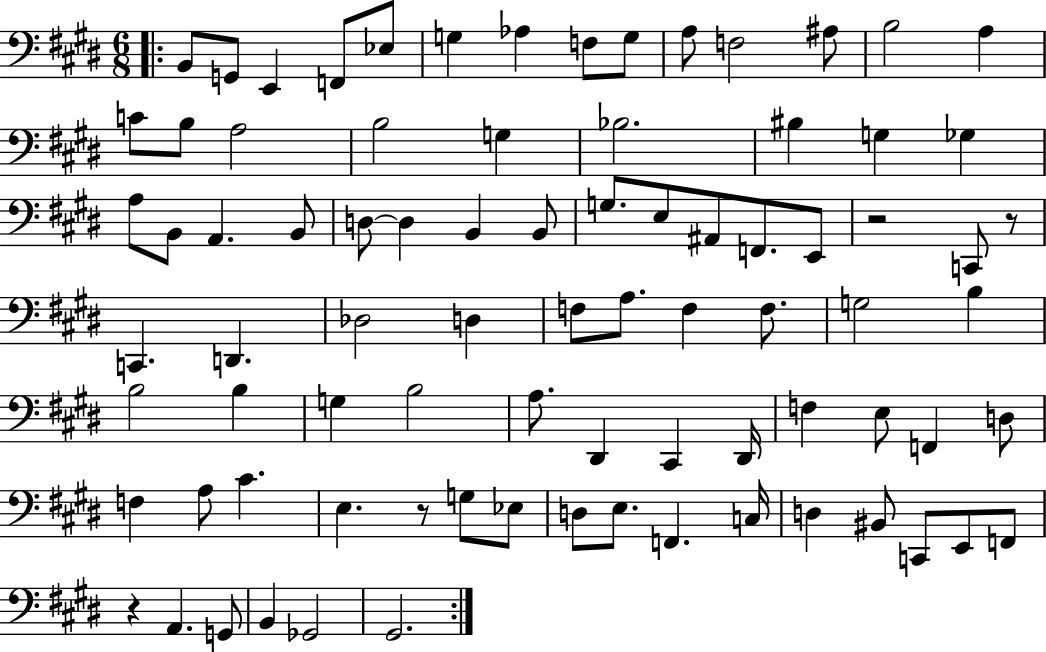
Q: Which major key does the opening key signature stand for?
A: E major